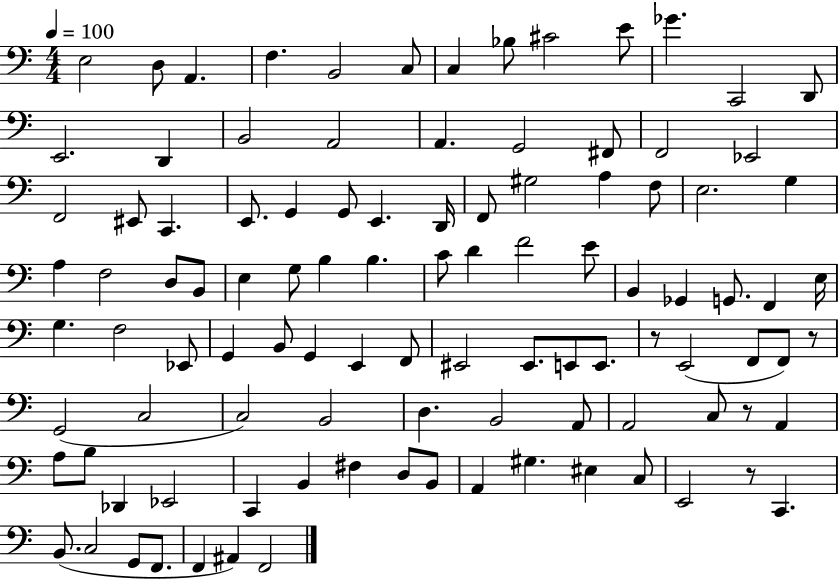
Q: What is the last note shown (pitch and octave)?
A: F2